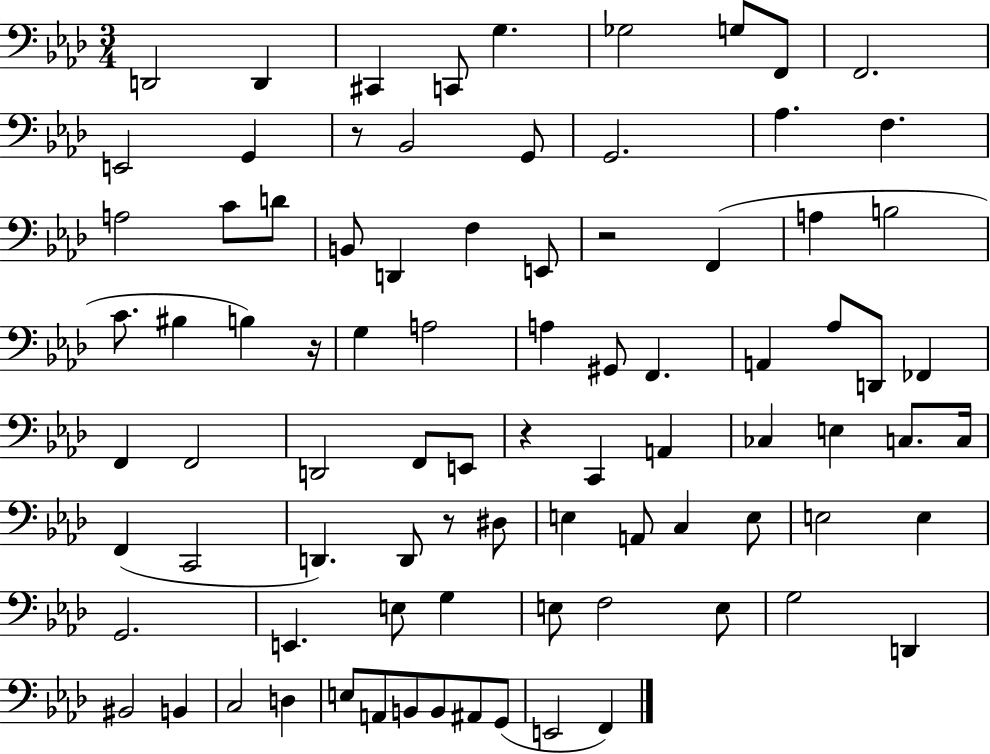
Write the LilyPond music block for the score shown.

{
  \clef bass
  \numericTimeSignature
  \time 3/4
  \key aes \major
  d,2 d,4 | cis,4 c,8 g4. | ges2 g8 f,8 | f,2. | \break e,2 g,4 | r8 bes,2 g,8 | g,2. | aes4. f4. | \break a2 c'8 d'8 | b,8 d,4 f4 e,8 | r2 f,4( | a4 b2 | \break c'8. bis4 b4) r16 | g4 a2 | a4 gis,8 f,4. | a,4 aes8 d,8 fes,4 | \break f,4 f,2 | d,2 f,8 e,8 | r4 c,4 a,4 | ces4 e4 c8. c16 | \break f,4( c,2 | d,4.) d,8 r8 dis8 | e4 a,8 c4 e8 | e2 e4 | \break g,2. | e,4. e8 g4 | e8 f2 e8 | g2 d,4 | \break bis,2 b,4 | c2 d4 | e8 a,8 b,8 b,8 ais,8 g,8( | e,2 f,4) | \break \bar "|."
}